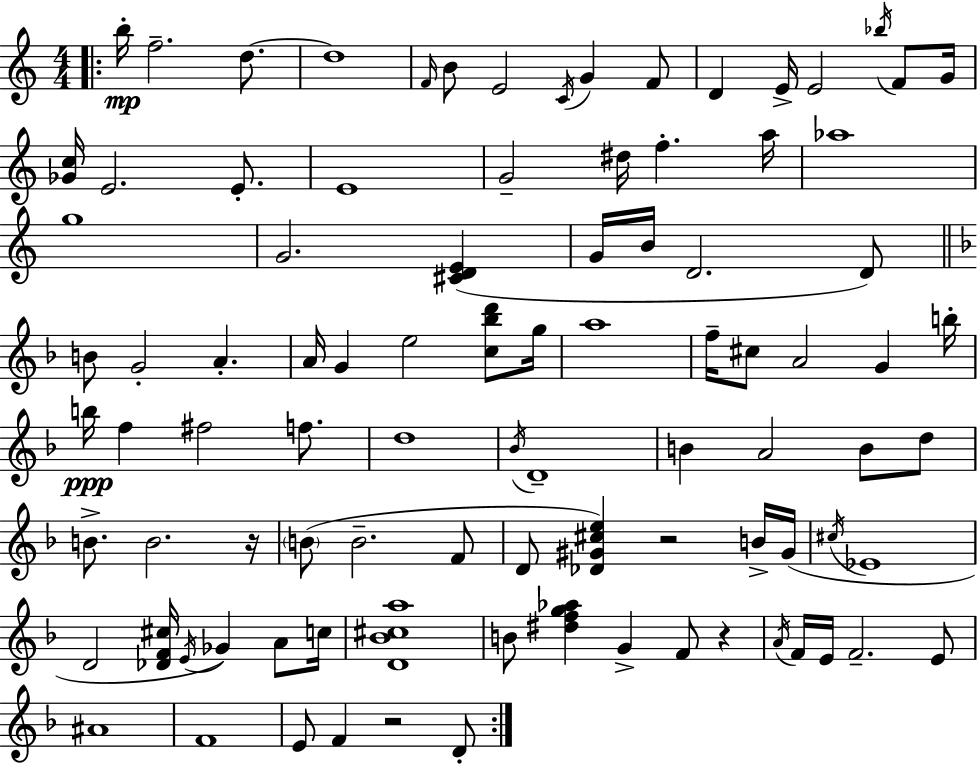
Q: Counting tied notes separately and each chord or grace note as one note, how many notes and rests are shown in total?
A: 93